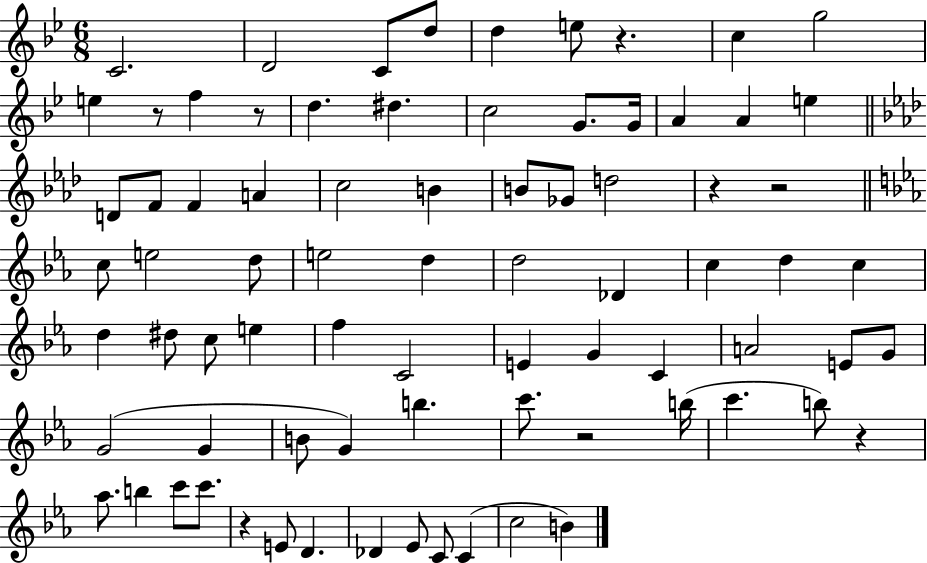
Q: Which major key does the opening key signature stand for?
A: Bb major